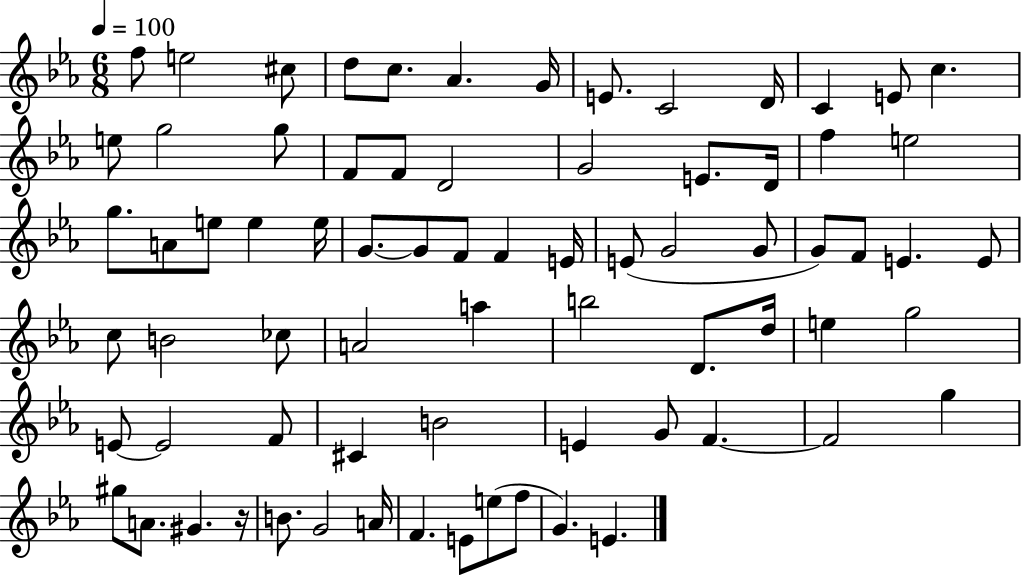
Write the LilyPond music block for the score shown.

{
  \clef treble
  \numericTimeSignature
  \time 6/8
  \key ees \major
  \tempo 4 = 100
  f''8 e''2 cis''8 | d''8 c''8. aes'4. g'16 | e'8. c'2 d'16 | c'4 e'8 c''4. | \break e''8 g''2 g''8 | f'8 f'8 d'2 | g'2 e'8. d'16 | f''4 e''2 | \break g''8. a'8 e''8 e''4 e''16 | g'8.~ g'8 f'8 f'4 e'16 | e'8( g'2 g'8 | g'8) f'8 e'4. e'8 | \break c''8 b'2 ces''8 | a'2 a''4 | b''2 d'8. d''16 | e''4 g''2 | \break e'8~ e'2 f'8 | cis'4 b'2 | e'4 g'8 f'4.~ | f'2 g''4 | \break gis''8 a'8. gis'4. r16 | b'8. g'2 a'16 | f'4. e'8 e''8( f''8 | g'4.) e'4. | \break \bar "|."
}